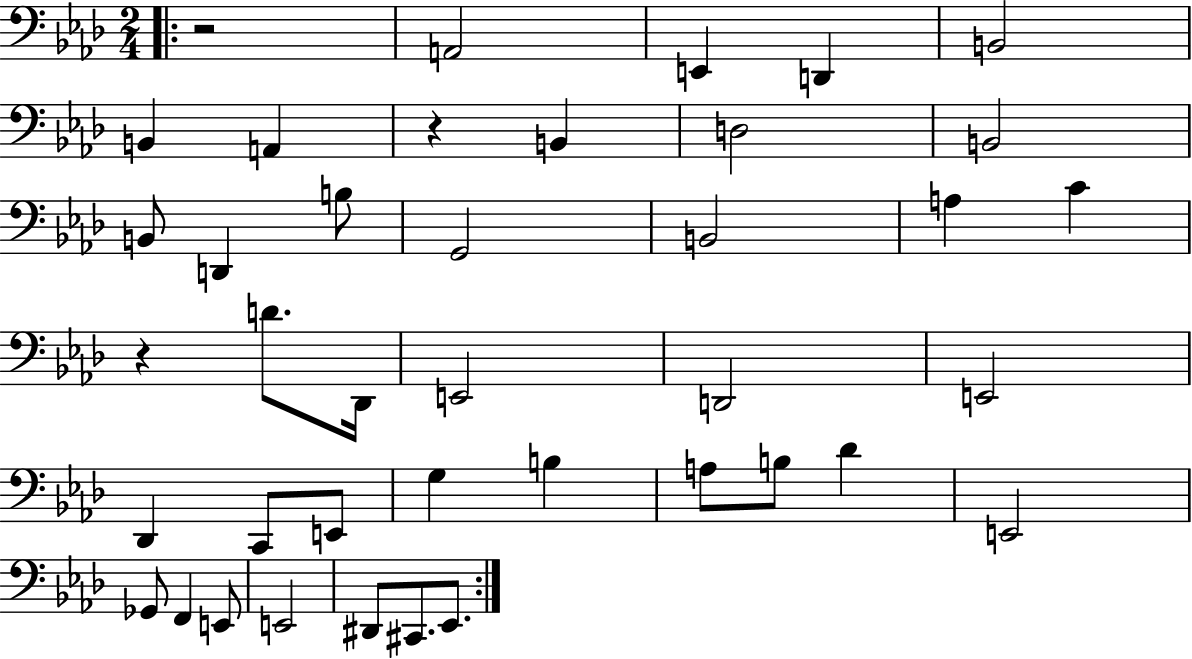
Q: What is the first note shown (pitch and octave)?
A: A2